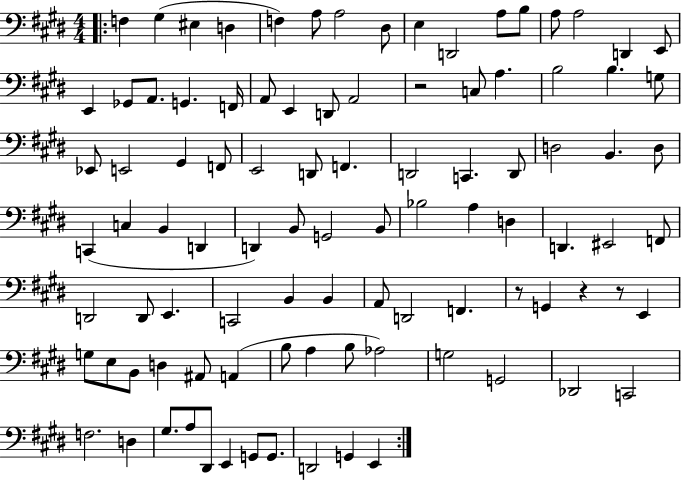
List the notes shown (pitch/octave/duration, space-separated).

F3/q G#3/q E#3/q D3/q F3/q A3/e A3/h D#3/e E3/q D2/h A3/e B3/e A3/e A3/h D2/q E2/e E2/q Gb2/e A2/e. G2/q. F2/s A2/e E2/q D2/e A2/h R/h C3/e A3/q. B3/h B3/q. G3/e Eb2/e E2/h G#2/q F2/e E2/h D2/e F2/q. D2/h C2/q. D2/e D3/h B2/q. D3/e C2/q C3/q B2/q D2/q D2/q B2/e G2/h B2/e Bb3/h A3/q D3/q D2/q. E#2/h F2/e D2/h D2/e E2/q. C2/h B2/q B2/q A2/e D2/h F2/q. R/e G2/q R/q R/e E2/q G3/e E3/e B2/e D3/q A#2/e A2/q B3/e A3/q B3/e Ab3/h G3/h G2/h Db2/h C2/h F3/h. D3/q G#3/e. A3/e D#2/e E2/q G2/e G2/e. D2/h G2/q E2/q